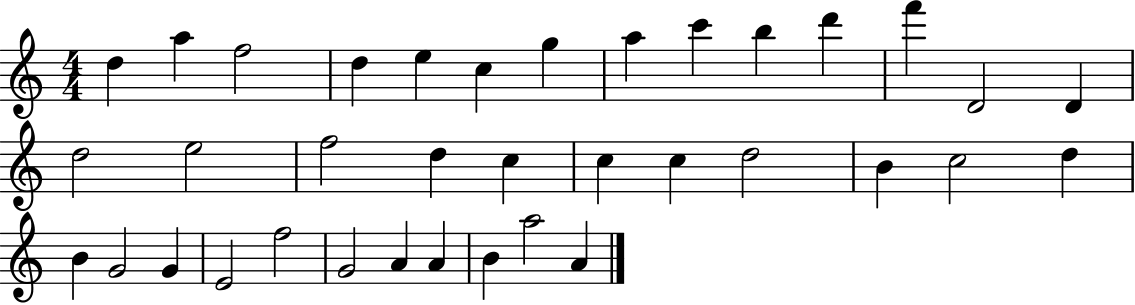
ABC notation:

X:1
T:
M:4/4
L:1/8
K:C
d2 a2 f4 | d2 e2 c2 g2 | a2 c'2 b2 d'2 | f'2 D4 D2 |
d4 e4 | f4 d2 c2 | c2 c2 d4 | B2 c4 d2 |
B2 G4 G2 | E4 f4 | G4 A2 A2 | B2 a4 A2 |]